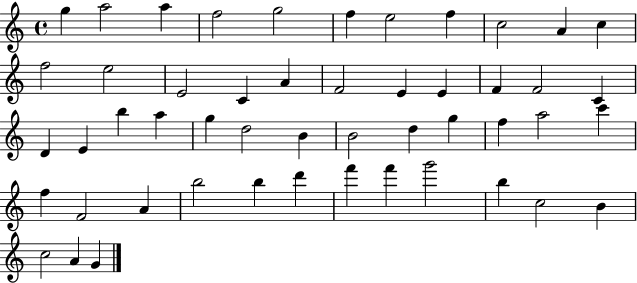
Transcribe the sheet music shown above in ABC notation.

X:1
T:
M:C
L:1/8
K:C
g2 a4 a2 | f4 g4 | f2 e4 f2 | c4 A2 c2 |
f4 e4 | E4 C2 A2 | F4 E2 E2 | F2 F4 C2 |
D2 E2 b2 a2 | g2 d4 B2 | B4 d2 g2 | f2 a4 c'2 |
f2 F4 A2 | b4 b2 d'2 | f'2 f'2 g'4 | b2 c4 B2 |
c4 A2 G2 |]